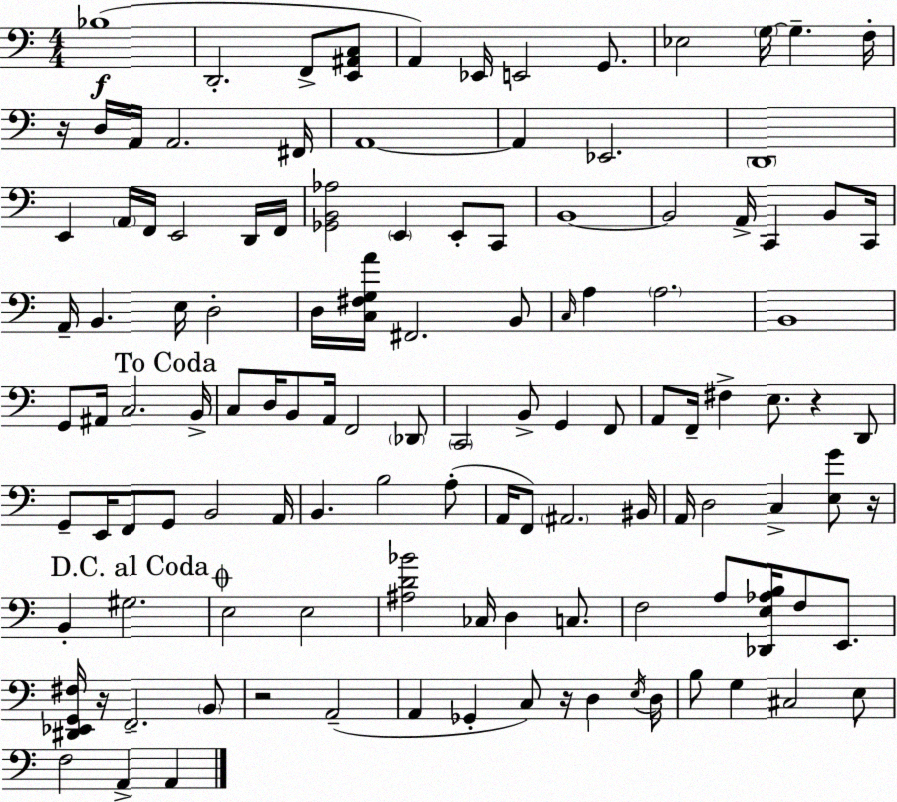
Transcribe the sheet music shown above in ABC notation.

X:1
T:
M:4/4
L:1/8
K:Am clef=bass
(!f!_B,8 | .D,,6 !accent!F,, [E,,^A,,C,] | A,,2) _E,,/2 =E,,4 G,,3/2 | _E,4 G,/2- !tenuto!G,3 .F,/2 |
z/2 D,/2 A,,/2 A,,6 ^F,,/2 | A,,8- | A,,2 _E,,6 | D,,8 |
E,,2 A,,/2 F,,/2 E,,4 D,,/2 F,,/2 | [_G,,B,,_A,]4 E,,2 .E,, C,, | B,,8- | B,,4 !accent!A,,/2 C,,2 B,, C,,/2 |
!tenuto!A,,/2 B,,3 E,/2 .D,4 | D,/2 [C,^F,G,A]/2 ^F,,6 B,, | {C,/2} A,2 A,6 | B,,8 |
G,, ^A,,/2 C,6 !accent!B,,/2 "^To Coda"| C, D,/2 B,, A,,/2 F,,4 _D,, | C,,4 !accent!B,, G,,2 F,, | A,, !tenuto!F,,/2 !accent!^F,2 E,3/2 z2 D,, |
!tenuto!G,, E,,/2 F,, G,, B,,4 A,,/2 | B,,3 B,4 (.A, | A,,/2 F,,) ^A,,6 ^B,,/2 | A,,/2 D,4 !accent!C,2 [E,G] z/2 |
.B,,2 ^G,6 "^D.C. al Coda"| !coda!E,4 E,4 | [^A,D_B]4 _C,/2 D,2 =C,3/2 | F,4 A, [_D,,E,_A,B,]/2 F, E,,3/2 |
[^D,,_E,,G,,^F,]/2 z/2 !tenuto!=F,,6 B,, | z4 (!tenuto!A,,4 | A,,2 ._G,,2 C,) z/2 D,2 {/E,/2} D,/2 | B, G,2 ^C,4 E, |
F,4 !accent!A,,2 A,,2 |]